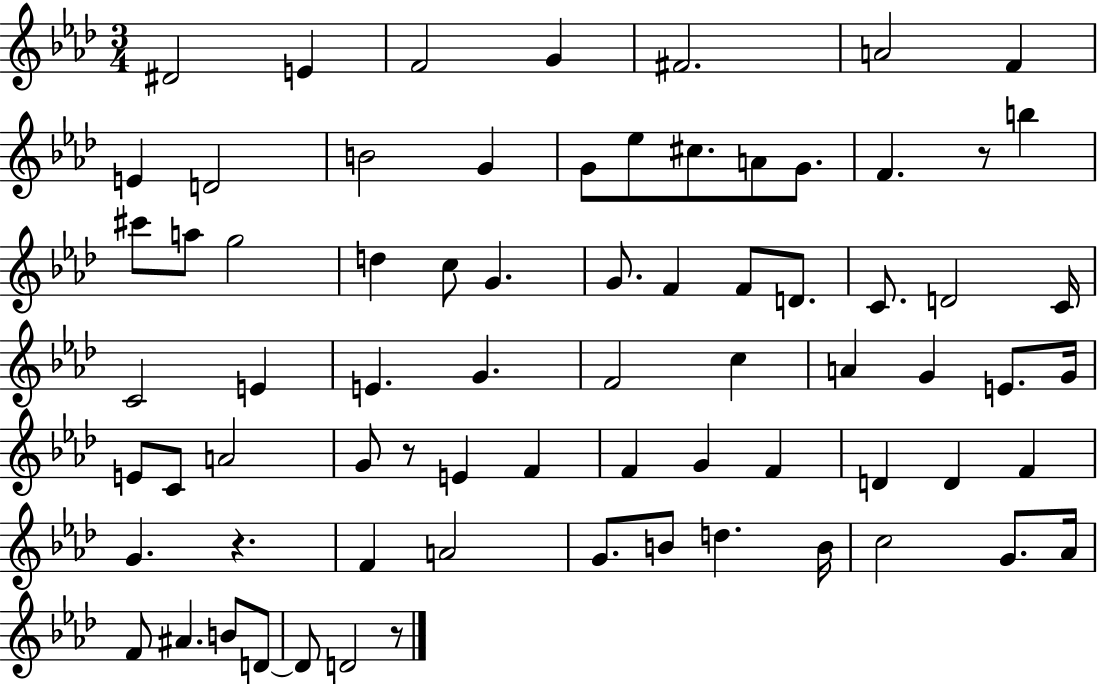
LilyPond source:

{
  \clef treble
  \numericTimeSignature
  \time 3/4
  \key aes \major
  dis'2 e'4 | f'2 g'4 | fis'2. | a'2 f'4 | \break e'4 d'2 | b'2 g'4 | g'8 ees''8 cis''8. a'8 g'8. | f'4. r8 b''4 | \break cis'''8 a''8 g''2 | d''4 c''8 g'4. | g'8. f'4 f'8 d'8. | c'8. d'2 c'16 | \break c'2 e'4 | e'4. g'4. | f'2 c''4 | a'4 g'4 e'8. g'16 | \break e'8 c'8 a'2 | g'8 r8 e'4 f'4 | f'4 g'4 f'4 | d'4 d'4 f'4 | \break g'4. r4. | f'4 a'2 | g'8. b'8 d''4. b'16 | c''2 g'8. aes'16 | \break f'8 ais'4. b'8 d'8~ | d'8 d'2 r8 | \bar "|."
}